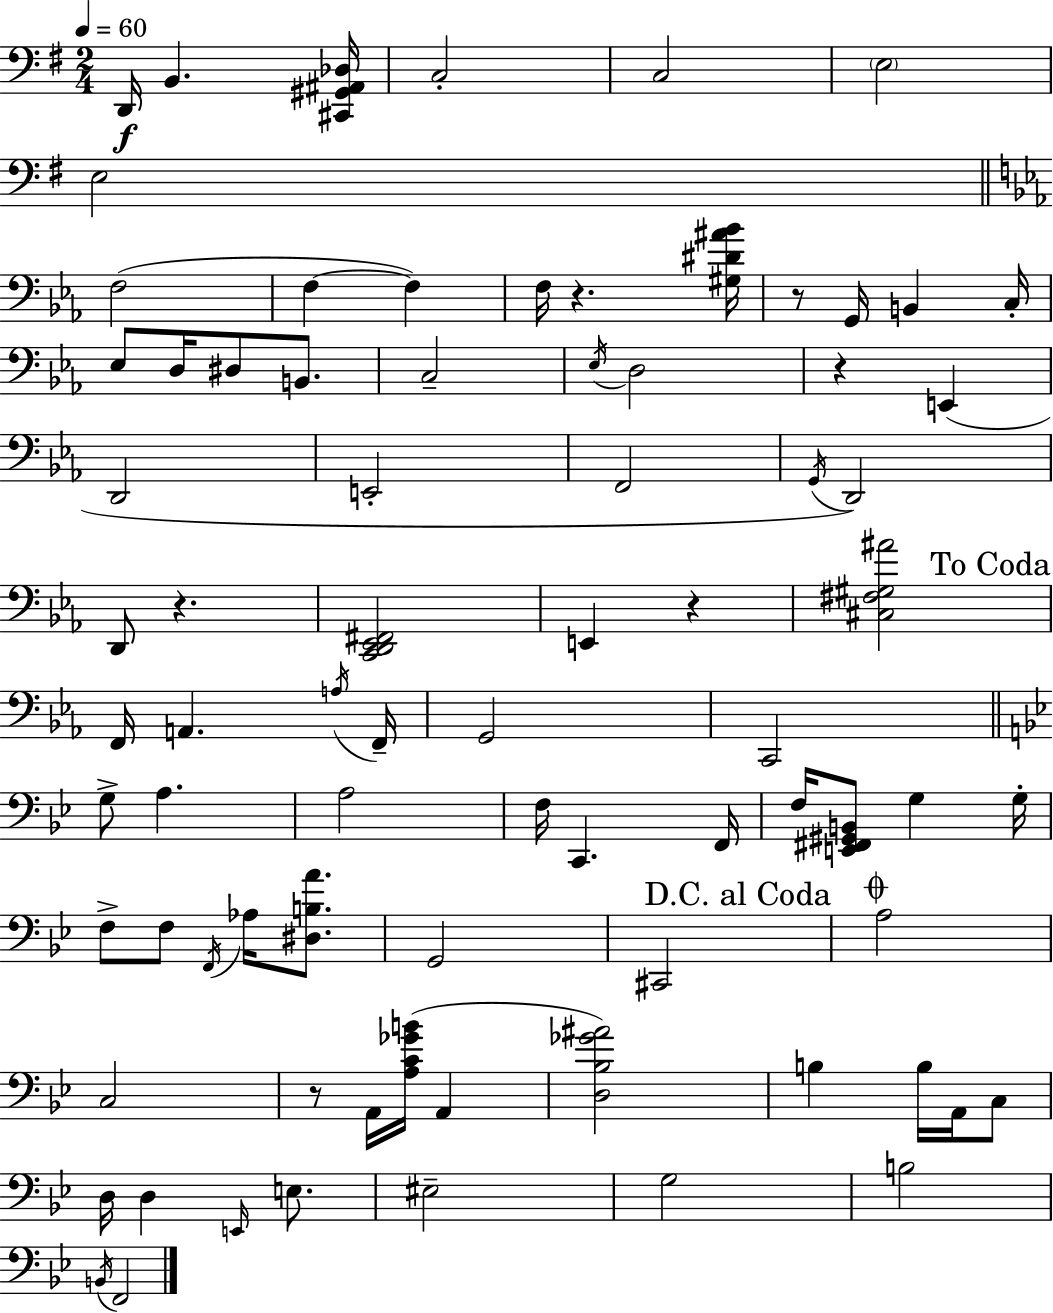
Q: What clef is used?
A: bass